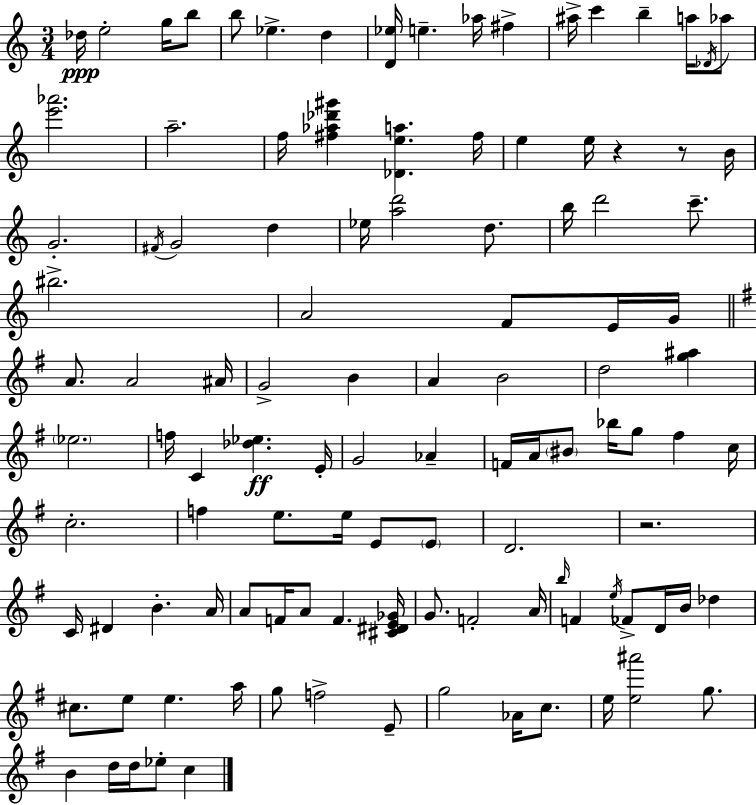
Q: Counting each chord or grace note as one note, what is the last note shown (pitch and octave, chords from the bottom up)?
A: C5